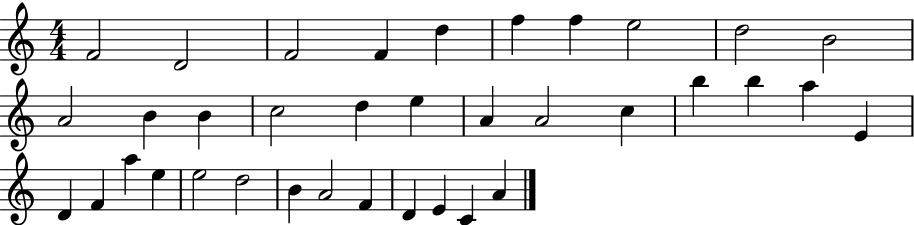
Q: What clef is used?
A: treble